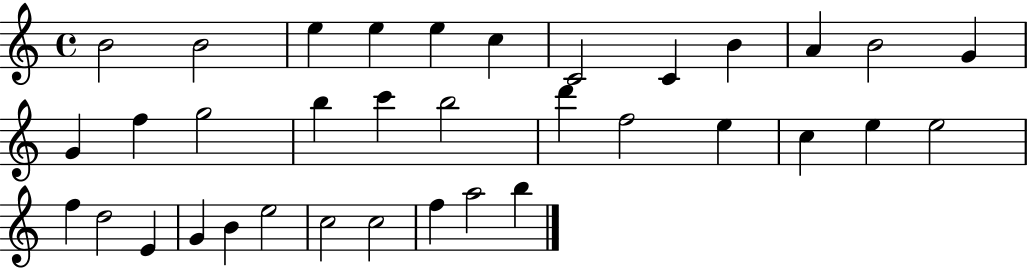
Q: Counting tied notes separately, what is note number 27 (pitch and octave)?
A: E4